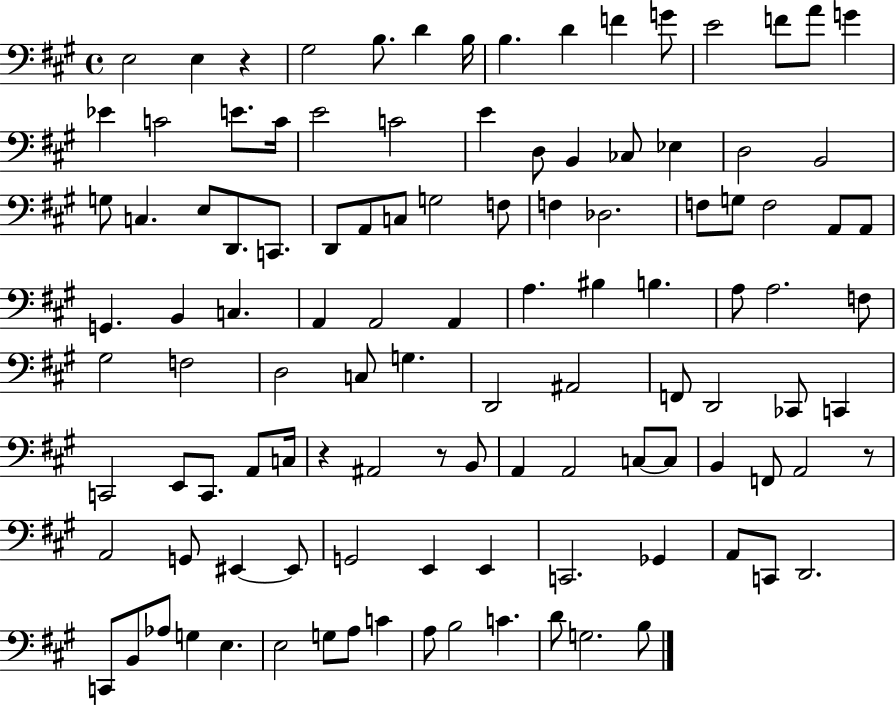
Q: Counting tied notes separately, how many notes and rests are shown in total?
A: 112